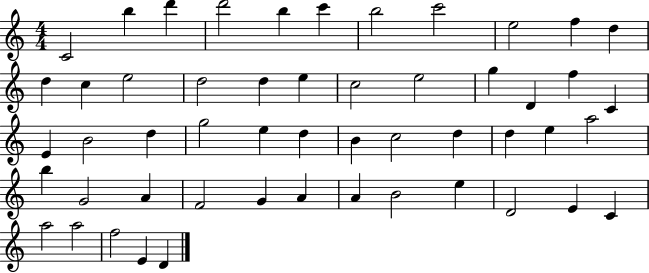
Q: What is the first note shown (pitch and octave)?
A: C4